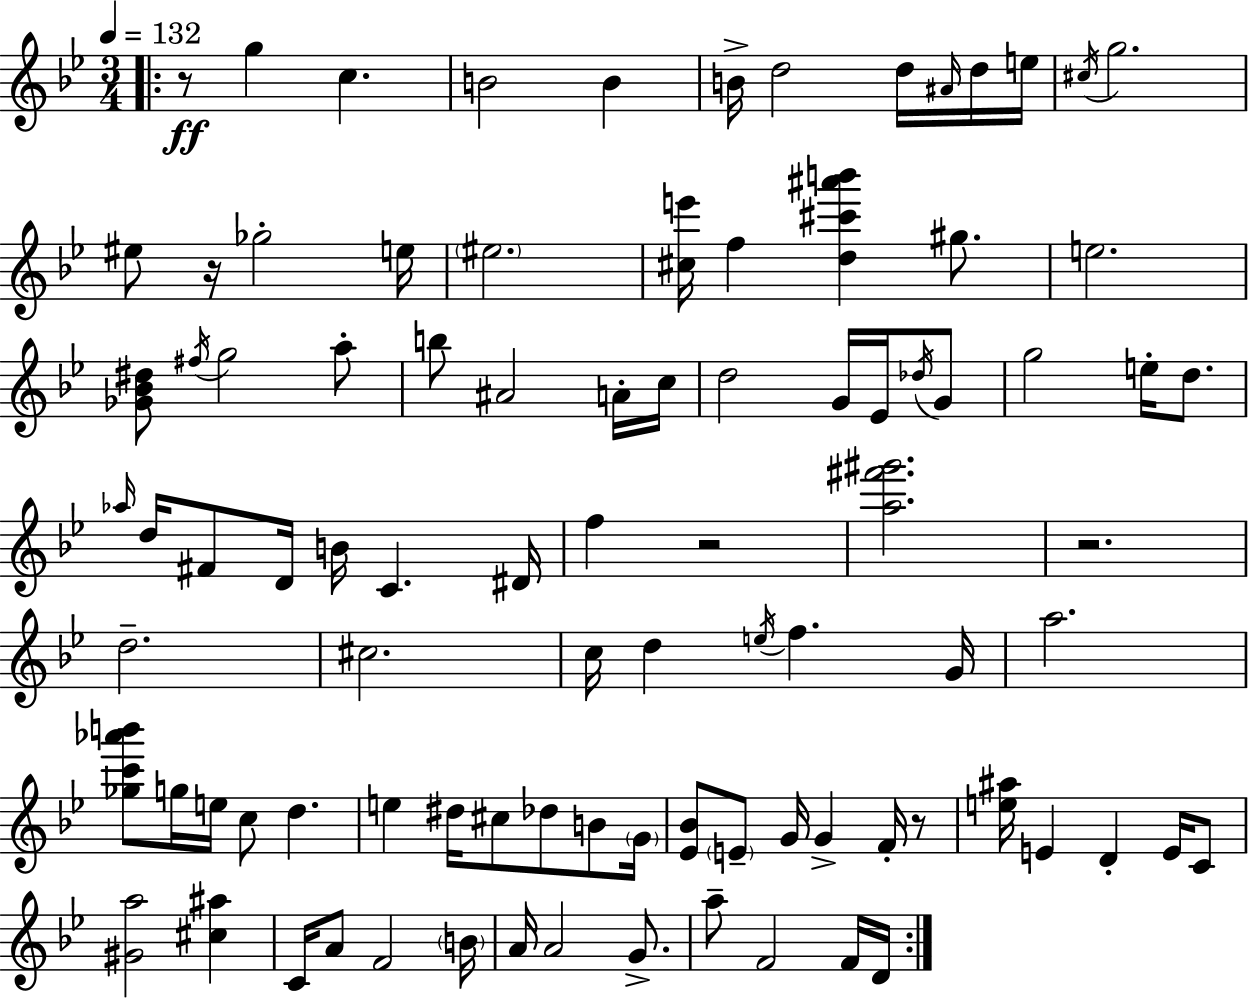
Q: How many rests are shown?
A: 5